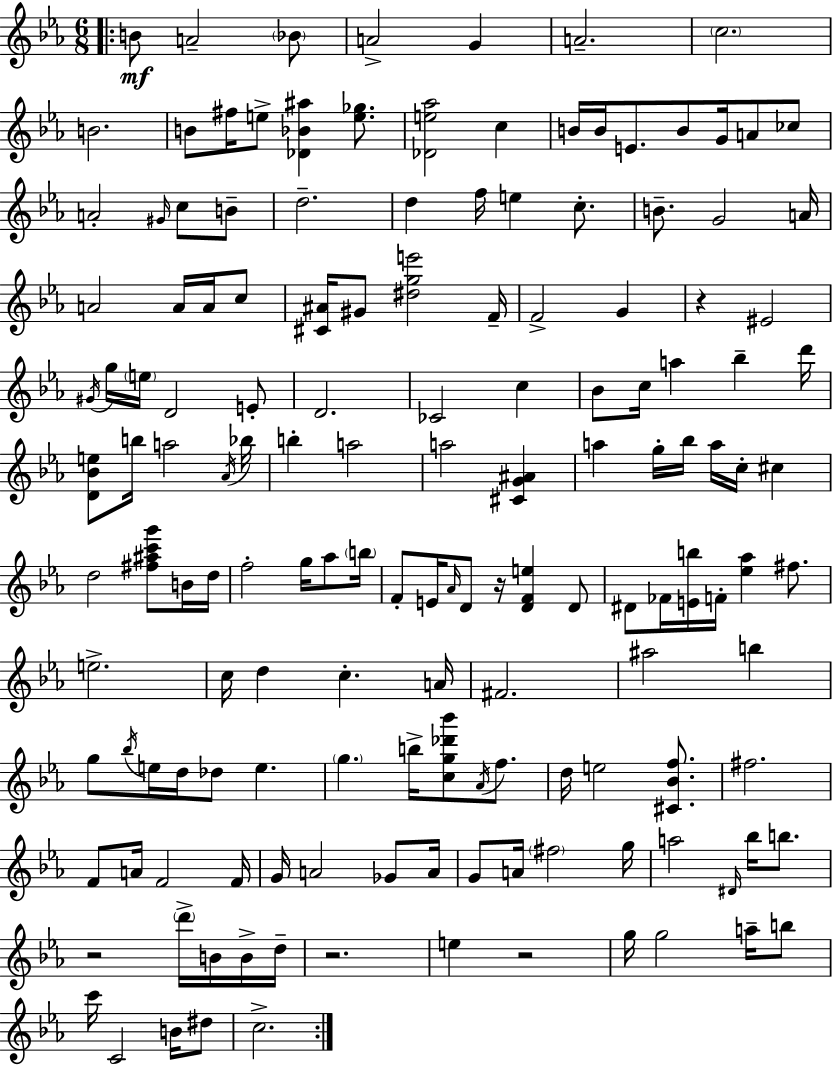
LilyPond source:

{
  \clef treble
  \numericTimeSignature
  \time 6/8
  \key ees \major
  \repeat volta 2 { \bar ".|:" b'8\mf a'2-- \parenthesize bes'8 | a'2-> g'4 | a'2.-- | \parenthesize c''2. | \break b'2. | b'8 fis''16 e''8-> <des' bes' ais''>4 <e'' ges''>8. | <des' e'' aes''>2 c''4 | b'16 b'16 e'8. b'8 g'16 a'8 ces''8 | \break a'2-. \grace { gis'16 } c''8 b'8-- | d''2.-- | d''4 f''16 e''4 c''8.-. | b'8.-- g'2 a'16 | \break a'2 a'16 a'16 c''8 | <cis' ais'>16 gis'8 <dis'' g'' e'''>2 f'16-- | f'2-> g'4 | r4 eis'2 | \break \acciaccatura { gis'16 } g''16 \parenthesize e''16 d'2 e'8-. | d'2. | ces'2 c''4 | bes'8 c''16 a''4 bes''4-- d'''16 | \break <d' bes' e''>8 b''16 a''2 \acciaccatura { aes'16 } bes''16 | b''4-. a''2 | a''2 <cis' g' ais'>4 | a''4 g''16-. bes''16 a''16 c''16-. cis''4 | \break d''2 <fis'' ais'' c''' g'''>8 b'16 d''16 | f''2-. g''16 aes''8 \parenthesize b''16 | f'8-. e'16 \grace { aes'16 } d'8 r16 <d' f' e''>4 d'8 | dis'8 fes'16 <e' b''>16 f'16-. <ees'' aes''>4 fis''8. | \break e''2.-> | c''16 d''4 c''4.-. a'16 | fis'2. | ais''2 b''4 | \break g''8 \acciaccatura { bes''16 } e''16 d''16 des''8 e''4. | \parenthesize g''4. b''16-> <c'' g'' des''' bes'''>8 \acciaccatura { aes'16 } f''8. | d''16 e''2 <cis' bes' f''>8. | fis''2. | \break f'8 a'16 f'2 f'16 | g'16 a'2 ges'8 a'16 | g'8 a'16 \parenthesize fis''2 g''16 | a''2 \grace { dis'16 } bes''16 b''8. | \break r2 \parenthesize d'''16-> b'16 b'16-> d''16-- | r2. | e''4 r2 | g''16 g''2 a''16-- b''8 | \break c'''16 c'2 b'16 dis''8 | c''2.-> | }
}